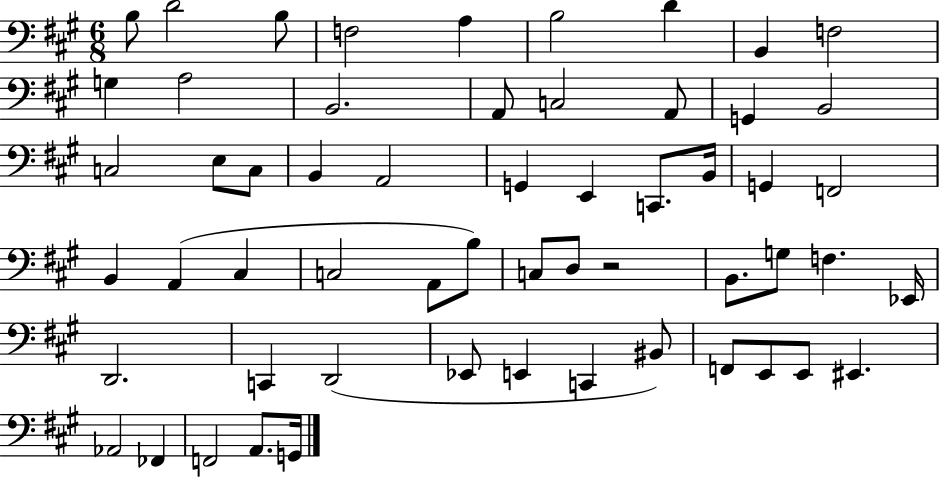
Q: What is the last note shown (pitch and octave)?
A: G2